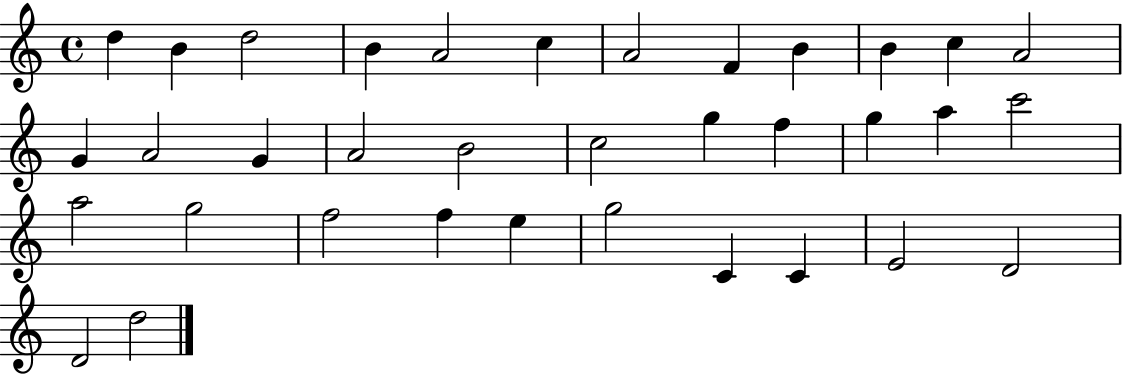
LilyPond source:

{
  \clef treble
  \time 4/4
  \defaultTimeSignature
  \key c \major
  d''4 b'4 d''2 | b'4 a'2 c''4 | a'2 f'4 b'4 | b'4 c''4 a'2 | \break g'4 a'2 g'4 | a'2 b'2 | c''2 g''4 f''4 | g''4 a''4 c'''2 | \break a''2 g''2 | f''2 f''4 e''4 | g''2 c'4 c'4 | e'2 d'2 | \break d'2 d''2 | \bar "|."
}